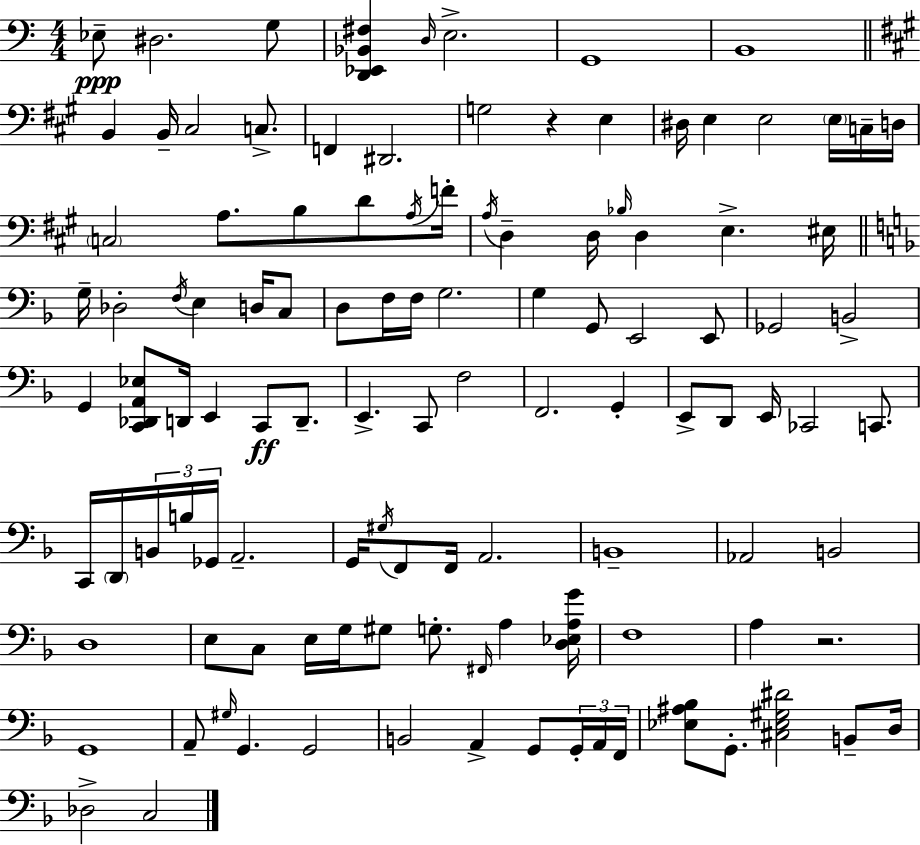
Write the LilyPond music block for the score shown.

{
  \clef bass
  \numericTimeSignature
  \time 4/4
  \key a \minor
  ees8--\ppp dis2. g8 | <d, ees, bes, fis>4 \grace { d16 } e2.-> | g,1 | b,1 | \break \bar "||" \break \key a \major b,4 b,16-- cis2 c8.-> | f,4 dis,2. | g2 r4 e4 | dis16 e4 e2 \parenthesize e16 c16-- d16 | \break \parenthesize c2 a8. b8 d'8 \acciaccatura { a16 } f'16-. | \acciaccatura { a16 } d4-- d16 \grace { bes16 } d4 e4.-> eis16 | \bar "||" \break \key f \major g16-- des2-. \acciaccatura { f16 } e4 d16 c8 | d8 f16 f16 g2. | g4 g,8 e,2 e,8 | ges,2 b,2-> | \break g,4 <c, des, a, ees>8 d,16 e,4 c,8\ff d,8.-- | e,4.-> c,8 f2 | f,2. g,4-. | e,8-> d,8 e,16 ces,2 c,8. | \break c,16 \parenthesize d,16 \tuplet 3/2 { b,16 b16 ges,16 } a,2.-- | g,16 \acciaccatura { gis16 } f,8 f,16 a,2. | b,1-- | aes,2 b,2 | \break d1 | e8 c8 e16 g16 gis8 g8.-. \grace { fis,16 } a4 <d ees a g'>16 | f1 | a4 r2. | \break g,1 | a,8-- \grace { gis16 } g,4. g,2 | b,2 a,4-> g,8 \tuplet 3/2 { g,16-. a,16 f,16 } | <ees ais bes>8 g,8.-. <cis ees gis dis'>2 b,8-- d16 | \break des2-> c2 | \bar "|."
}